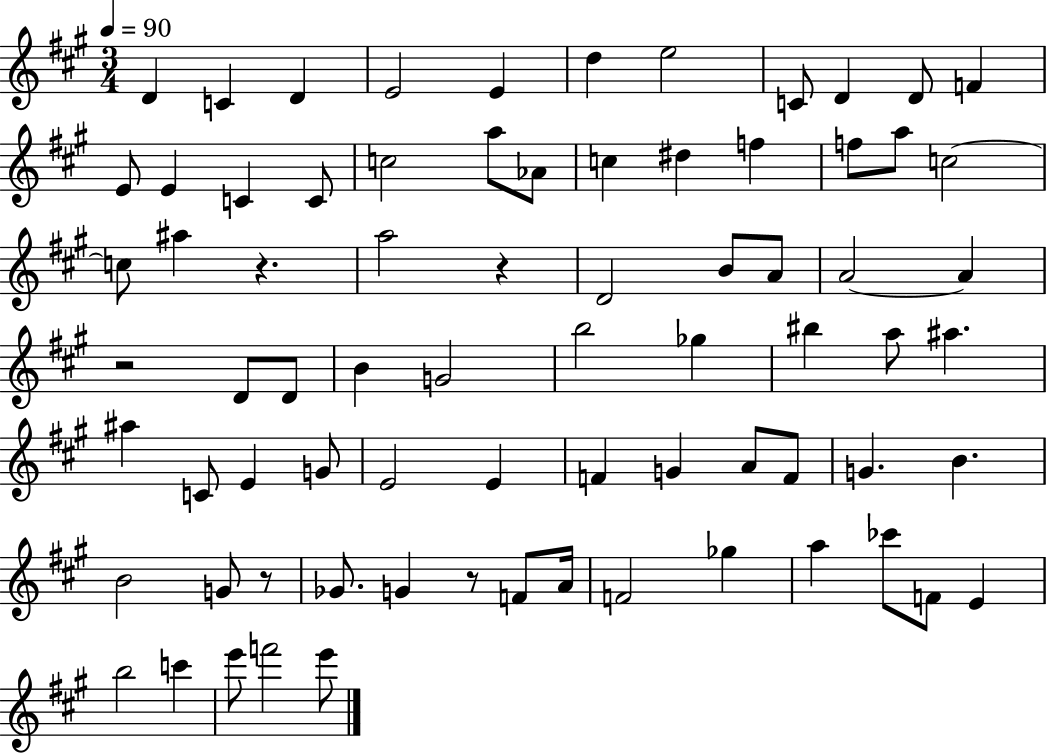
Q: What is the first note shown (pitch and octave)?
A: D4